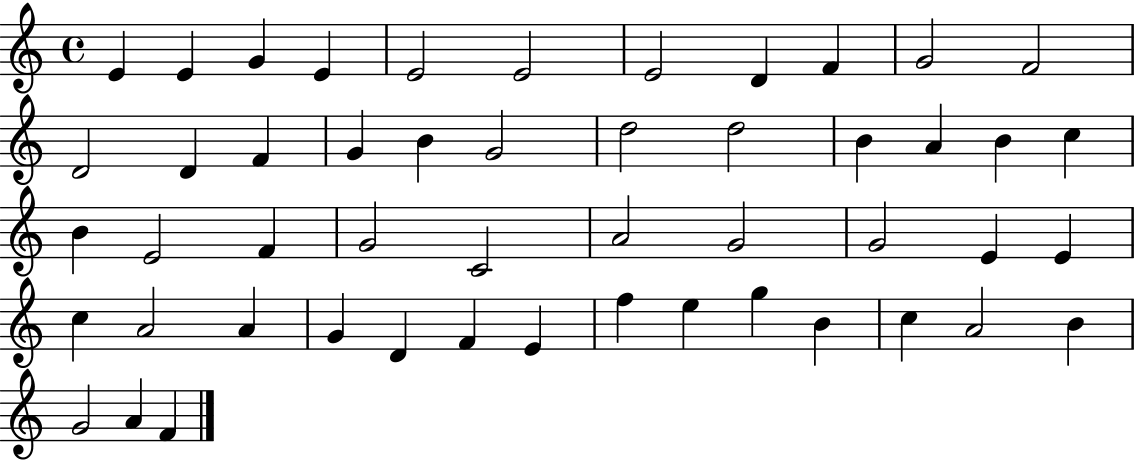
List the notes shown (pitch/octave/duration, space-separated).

E4/q E4/q G4/q E4/q E4/h E4/h E4/h D4/q F4/q G4/h F4/h D4/h D4/q F4/q G4/q B4/q G4/h D5/h D5/h B4/q A4/q B4/q C5/q B4/q E4/h F4/q G4/h C4/h A4/h G4/h G4/h E4/q E4/q C5/q A4/h A4/q G4/q D4/q F4/q E4/q F5/q E5/q G5/q B4/q C5/q A4/h B4/q G4/h A4/q F4/q